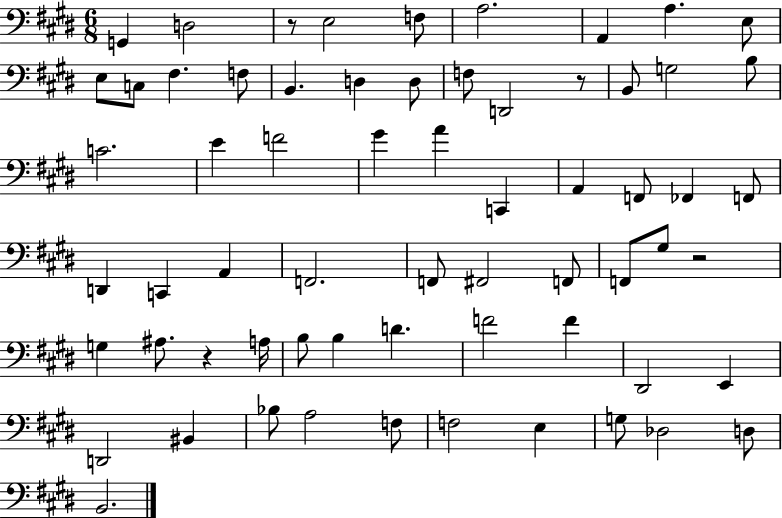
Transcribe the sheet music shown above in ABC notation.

X:1
T:
M:6/8
L:1/8
K:E clef=bass
=G,,2 =D,4 | z E,4 =F, | A,6 | A,,2 A,3 E, |
E, =C, F,3 =F, | B,,3 =D,2 =D, | =F, =D,,4 z | B,, =G,4 B, |
=C6 | E2 =F4 | G2 A2 =C,,2 | A,,2 =F,, _F,,2 =F,, |
=D,,2 =C,,2 A,,2 | =F,,6 | =F,, ^F,,4 =F,, | =F,, G, z4 |
=G,2 ^A,3/2 z2 =A,/2 | B, B,2 =D3 | =F4 =F2 | D,,4 E,,2 |
=D,,4 ^B,,2 | _B, A,4 =F, | =F,4 E,2 | =G, _D,4 =D, |
B,,6 |]